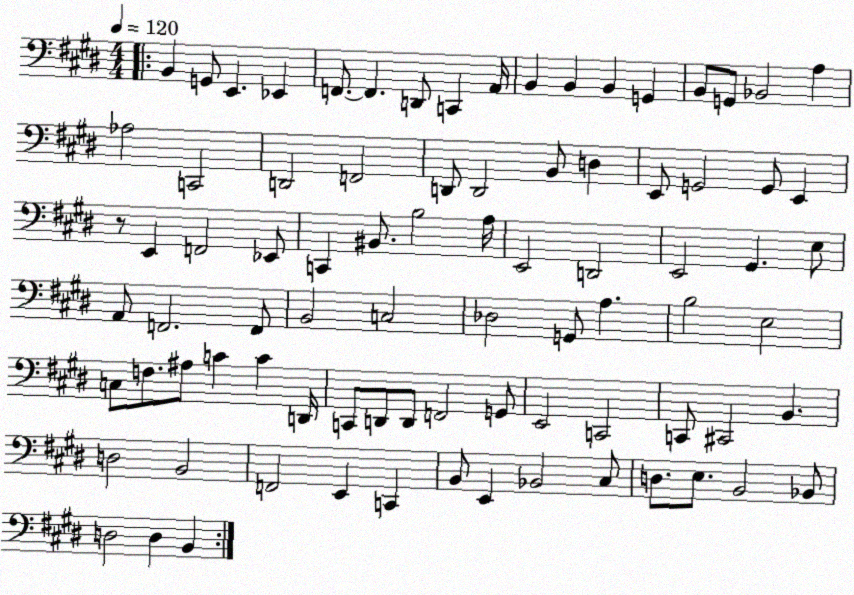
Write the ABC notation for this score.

X:1
T:
M:4/4
L:1/8
Q:1/4=120
K:E clef=bass
|: B,,2 =G,, E,,3 _E,,2 | =F,,3/2- =F,,3 =D,, =C,,2 A,,/2 | B,,2 B,,2 B,,2 =G,,2 | B,, =G,, _B,,4 A,2 |
_A,4 =C,,4 | =D,,4 =F,,4 | =D,, =D,,4 B,, =D,2 | E,, =G,,4 =G,, E,,2 |
z E,,2 =F,,4 _E,, | =C,,2 ^B,,3/2 =B,4 A,/2 | E,,4 =D,,4 | E,,4 G,,3 E, |
A,, =F,,6 =F,, | B,,4 =C,4 | _D,4 =G,, A,3 | B,4 E,4 |
=C, =F,3/2 ^A, =C2 =C2 =D,,/2 | =C,, =D,, =D,, =F,,4 =G,, | E,,4 =C,,4 | =C,, ^C,,4 B,,3 |
=D,4 B,,4 | =F,,4 E,,2 =C,,2 | B,, E,,2 _B,,4 C, | =D,3/2 E,3/2 B,,4 _B,, |
=D,4 =D,2 B,,2 :|